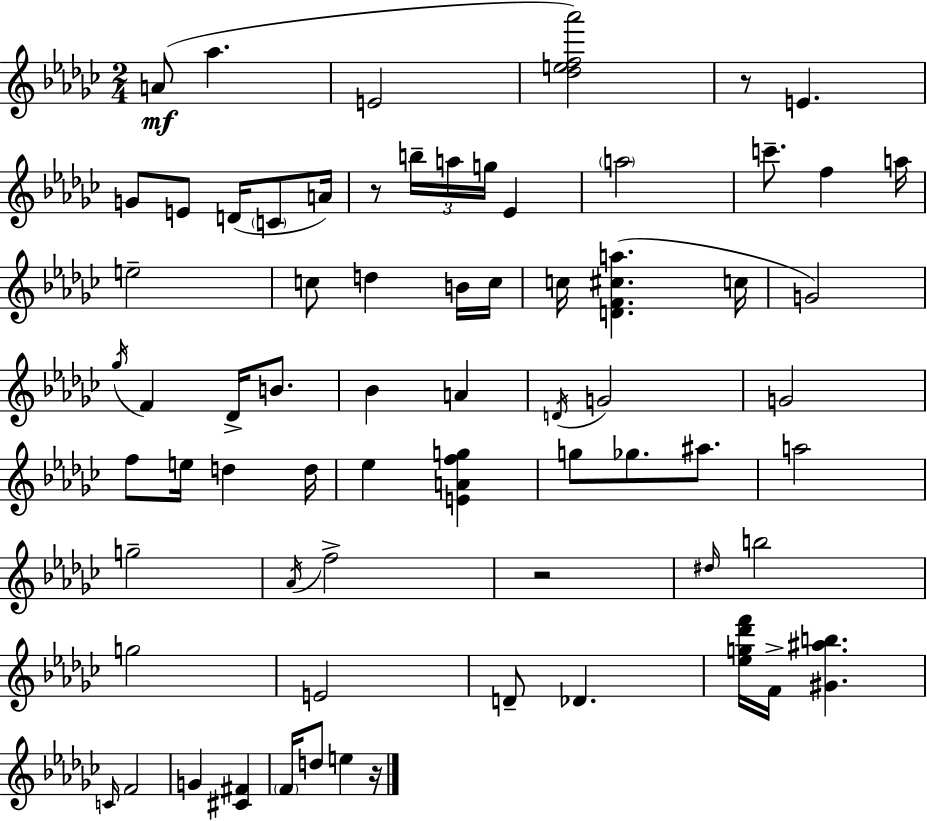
A4/e Ab5/q. E4/h [Db5,E5,F5,Ab6]/h R/e E4/q. G4/e E4/e D4/s C4/e A4/s R/e 3(B5/s A5/s G5/s) Eb4/q A5/h C6/e. F5/q A5/s E5/h C5/e D5/q B4/s C5/s C5/s [D4,F4,C#5,A5]/q. C5/s G4/h {Gb5/s} F4/q Db4/s B4/e. Bb4/q A4/q {D4/s} G4/h G4/h F5/e E5/s D5/q D5/s Eb5/q [E4,A4,F5,G5]/q G5/e Gb5/e. A#5/e. A5/h G5/h {Ab4/s} F5/h R/h {D#5/s} B5/h G5/h E4/h D4/e Db4/q. [Eb5,G5,Db6,F6]/s F4/s [G#4,A#5,B5]/q. {C4/s} F4/h G4/q [C#4,F#4]/q F4/s D5/e E5/q R/s